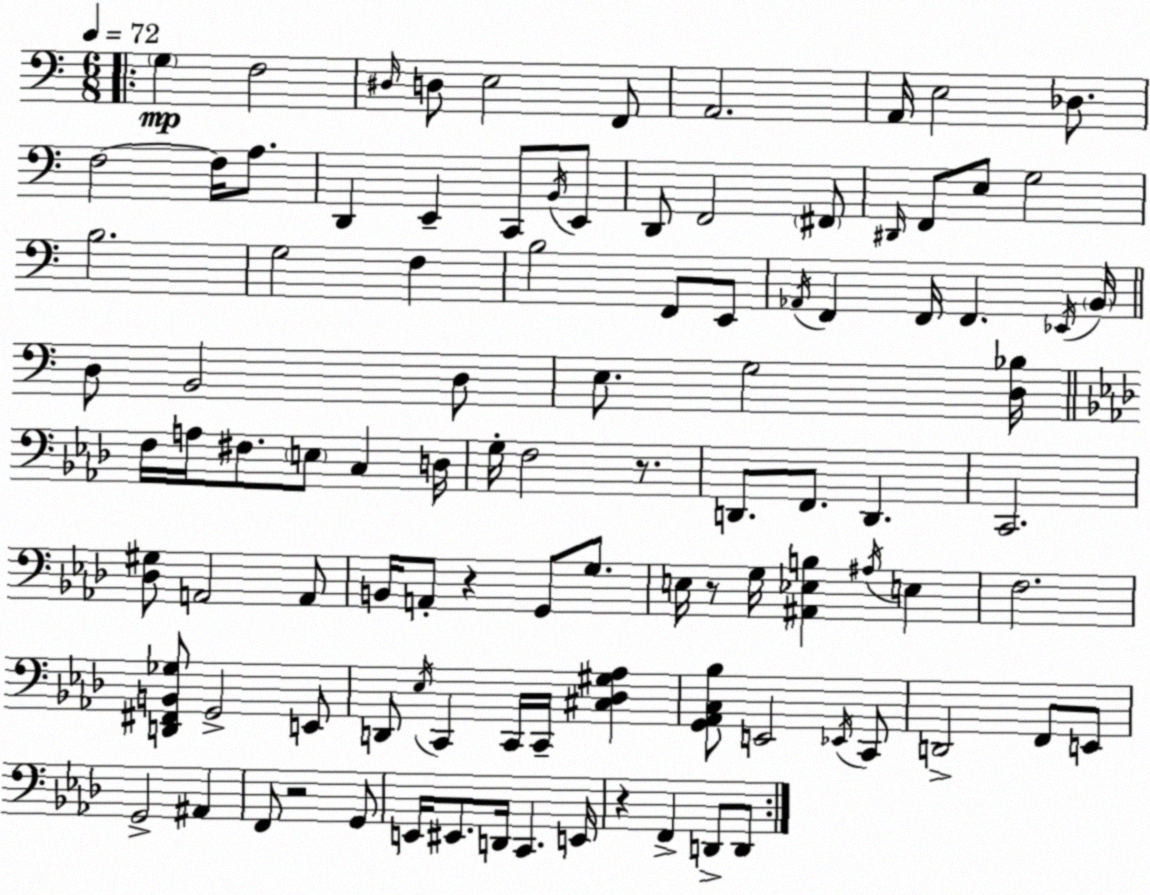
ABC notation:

X:1
T:
M:6/8
L:1/8
Q:1/4=72
K:C clef=bass
|: !mp!G,2 F,4 | {^D,/2} =D, E,4 F,, | A,,6 | A,,/2 E,4 _D,3/2 |
F,4- F,/2 A,3/2 | D,,2 !tenuto!E,,2 C,, {/B,,/2} E,, | D,, F,,4 ^F,, | {^D,,/2} F,, E, G,4 |
B,6 | G,4 F,2 | B,4 F,, E,, | {/_A,,/2} F,,2 F,,/2 F,,3 {/_E,,/2} B,,/2 ||
K:C clef=bass
D, B,,4 D, | E,3/2 G,4 [D,_B,]/2 ||
K:Ab clef=bass
F,/2 =A,/2 ^F,3/2 =E, C,2 =D,/2 | .G,/2 F,4 z3/2 | =D,,3/2 F,,3/2 =D,,3 | C,,6 |
[D,^G,] =A,,4 =A,, | =B,,/2 .=A,, z2 G,, G,3/2 | =E,/2 z G,/2 [^A,,_E,=B,]2 {/^A,/2} =E,2 | F,6 |
[=D,,^F,,=B,,_G,] !accent!=G,,4 =E,, | =D,, {/E,/2} C,,2 C,,/2 !tenuto!C,,/2 [^C,_D,^G,A,]2 | [G,,A,,C,B,] =E,,4 {/_E,,/2} C,, | !accent!=D,,4 F,, =E,, |
!accent!G,,4 ^A,,2 | F,, z4 G,, | =E,,/2 ^E,,3/2 =D,,/2 C,,3 =E,,/2 | z2 !accent!F,,2 !accent!=D,, =D,, :|